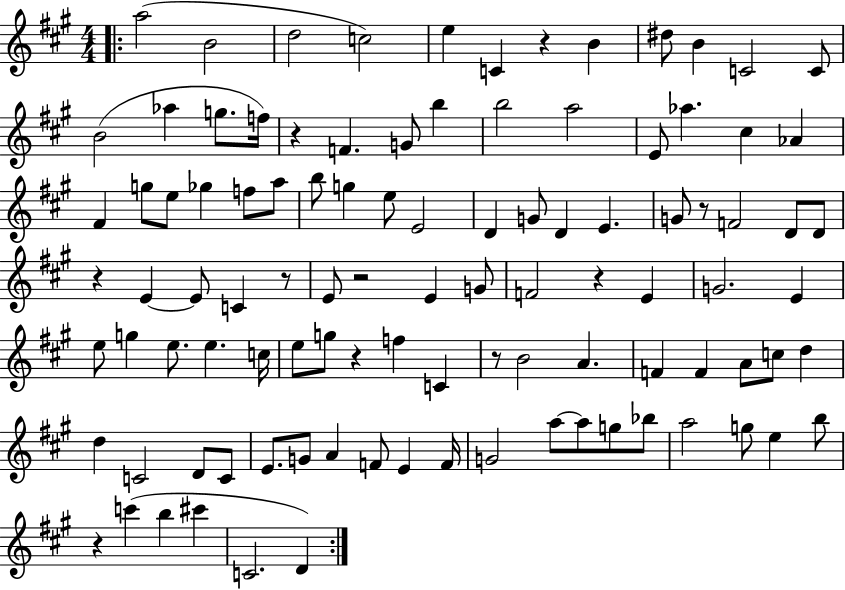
X:1
T:
M:4/4
L:1/8
K:A
|: (a4 B4 | d4 =c4) | e2 =C2 z2 B2 | ^d B2 =C4 =C |
(B4 _a2 =g3/2 =f/2) | z2 =F3 =G b2 | b4 a4 | E _a3 c2 _A2 |
F2 =g e _g2 =f a | b =g2 e E4 | D2 =G D2 E3 | =G z =F4 D D |
z2 E2- E =C2 z | E z4 E2 =G | =F4 z2 E2 | =G6 E2 |
e =g2 e3/2 e3 =c/2 | e =g z2 =f2 =C2 | z B4 A3 | =F2 =F2 A =c d2 |
d2 =C4 D =C | E3/2 =G A2 =F E2 =F/2 | =G4 a- a =g _b | a4 =g e2 b |
z2 (=c'2 b2 ^c'2 | =C6 D2) :|